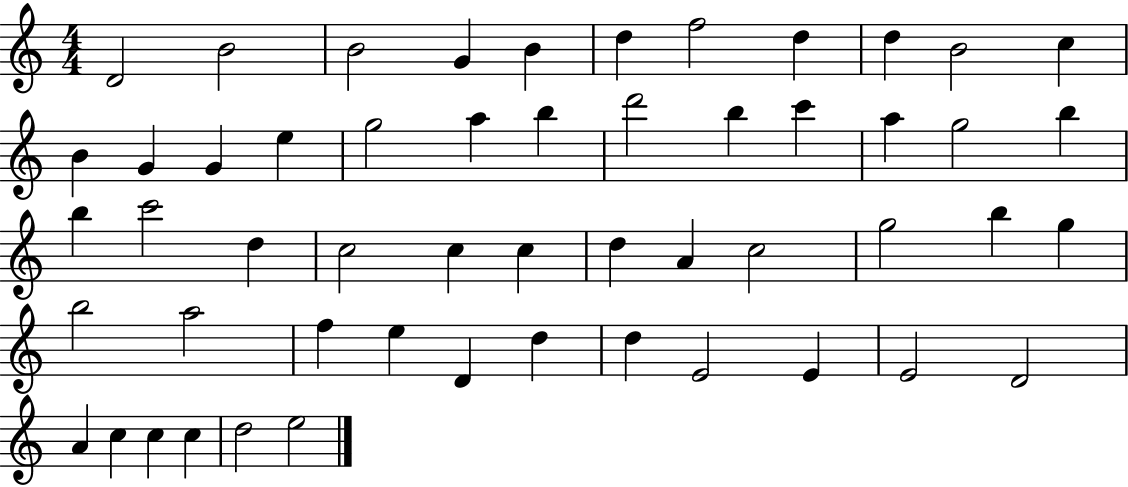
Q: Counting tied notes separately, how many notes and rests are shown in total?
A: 53